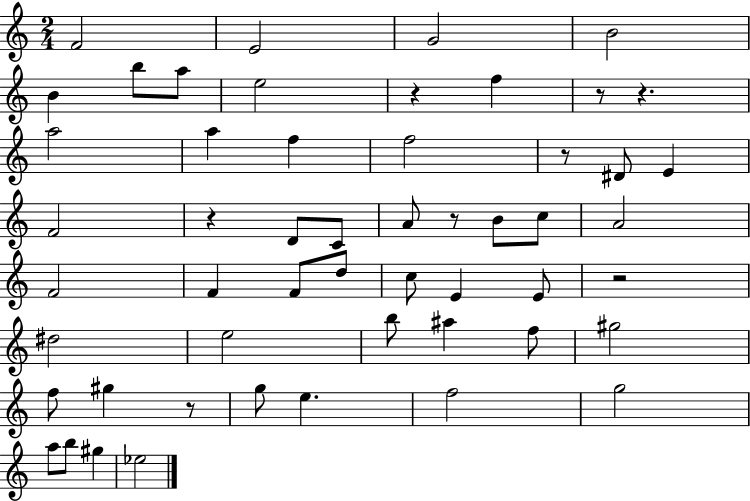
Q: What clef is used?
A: treble